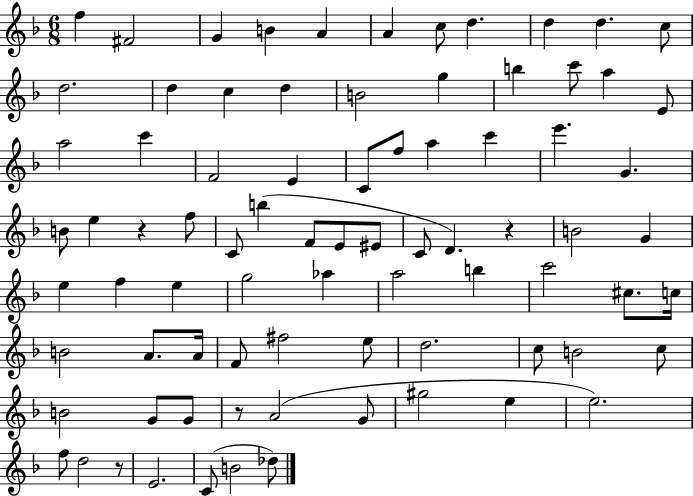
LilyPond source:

{
  \clef treble
  \numericTimeSignature
  \time 6/8
  \key f \major
  f''4 fis'2 | g'4 b'4 a'4 | a'4 c''8 d''4. | d''4 d''4. c''8 | \break d''2. | d''4 c''4 d''4 | b'2 g''4 | b''4 c'''8 a''4 e'8 | \break a''2 c'''4 | f'2 e'4 | c'8 f''8 a''4 c'''4 | e'''4. g'4. | \break b'8 e''4 r4 f''8 | c'8 b''4( f'8 e'8 eis'8 | c'8 d'4.) r4 | b'2 g'4 | \break e''4 f''4 e''4 | g''2 aes''4 | a''2 b''4 | c'''2 cis''8. c''16 | \break b'2 a'8. a'16 | f'8 fis''2 e''8 | d''2. | c''8 b'2 c''8 | \break b'2 g'8 g'8 | r8 a'2( g'8 | gis''2 e''4 | e''2.) | \break f''8 d''2 r8 | e'2. | c'8( b'2 des''8) | \bar "|."
}